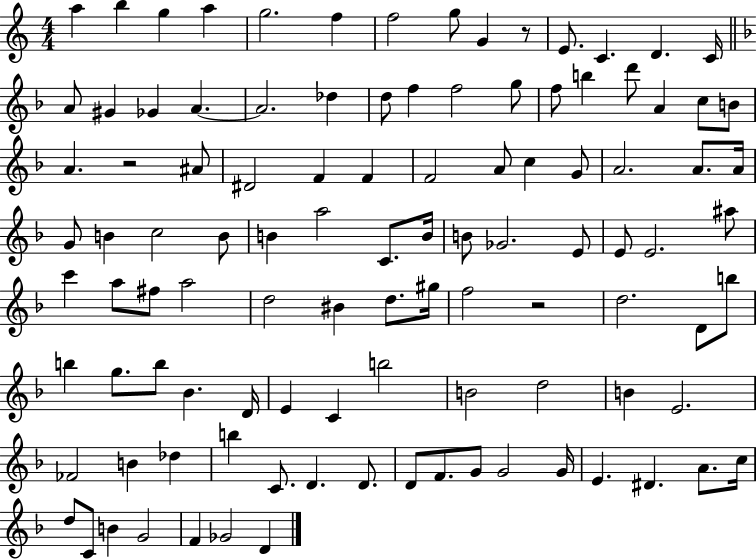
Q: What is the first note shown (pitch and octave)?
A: A5